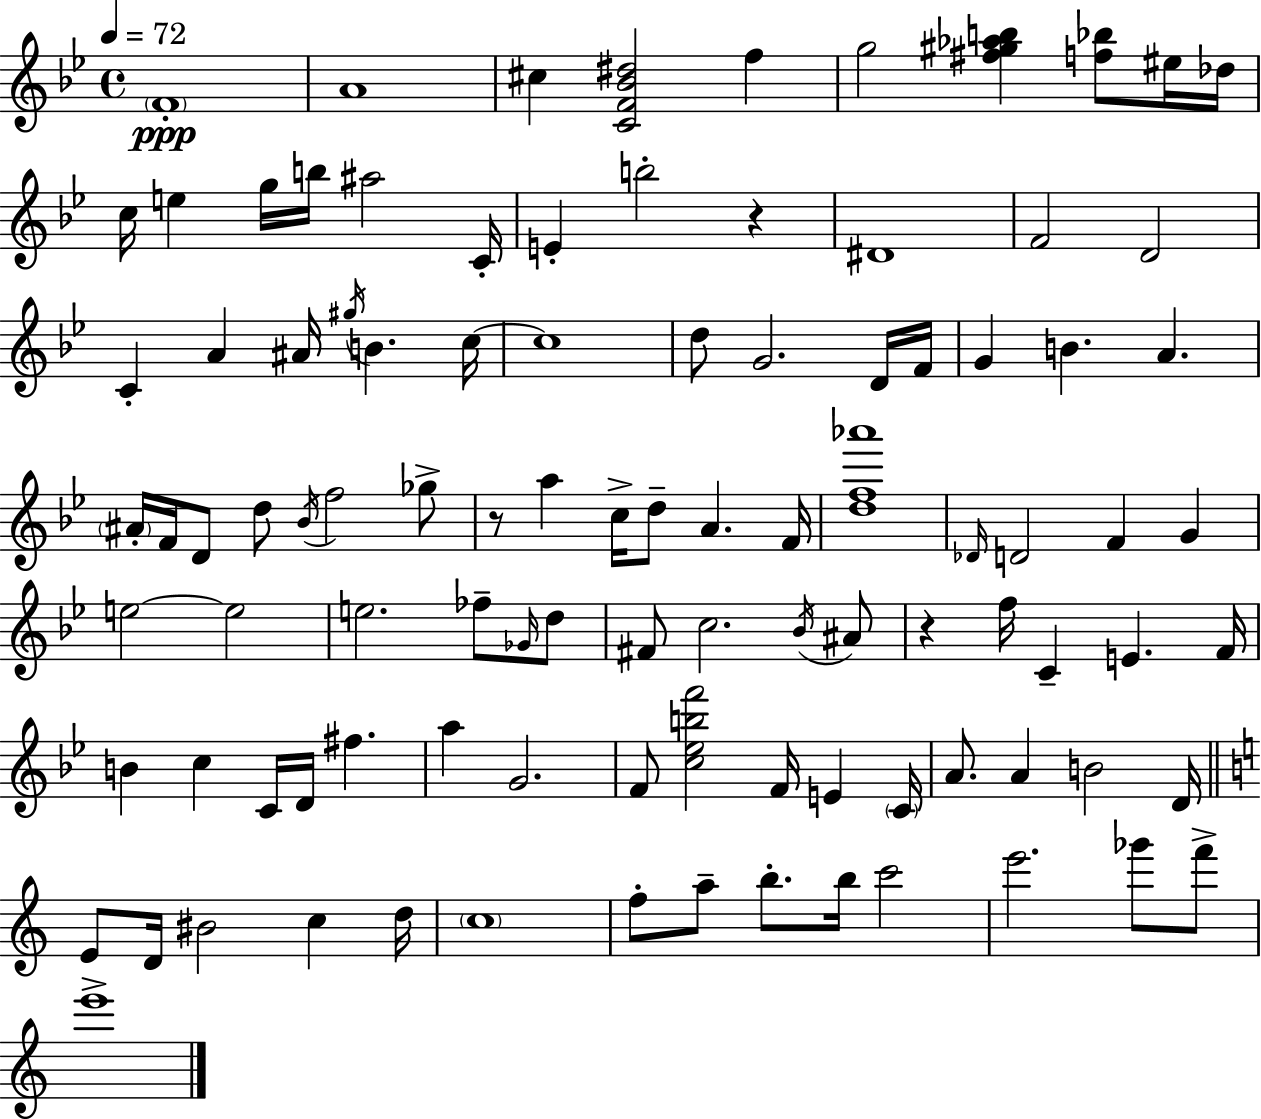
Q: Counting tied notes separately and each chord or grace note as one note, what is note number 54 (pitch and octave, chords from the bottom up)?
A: E5